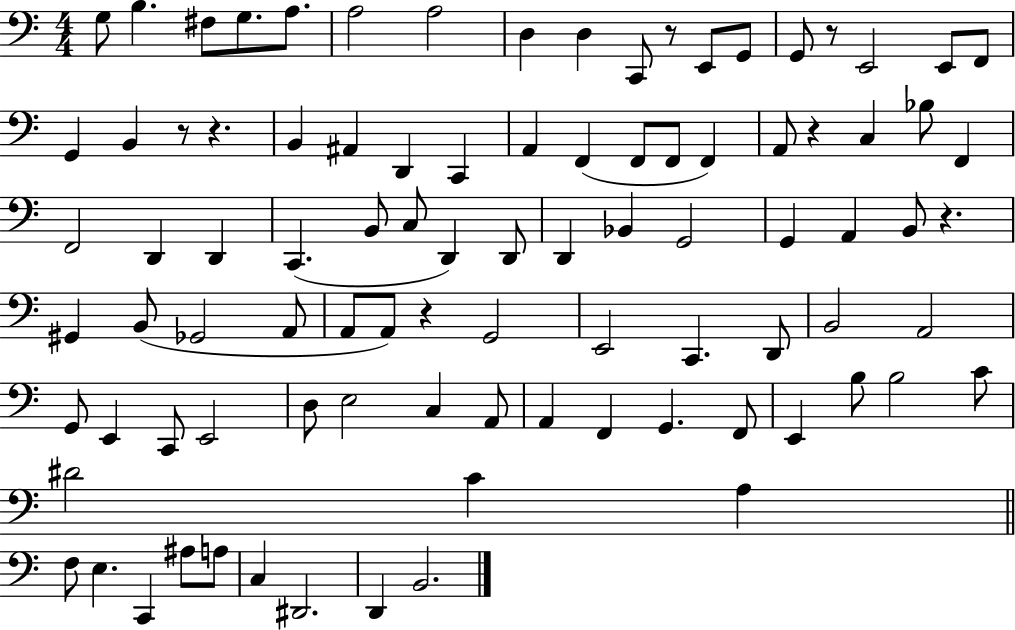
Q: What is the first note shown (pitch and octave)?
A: G3